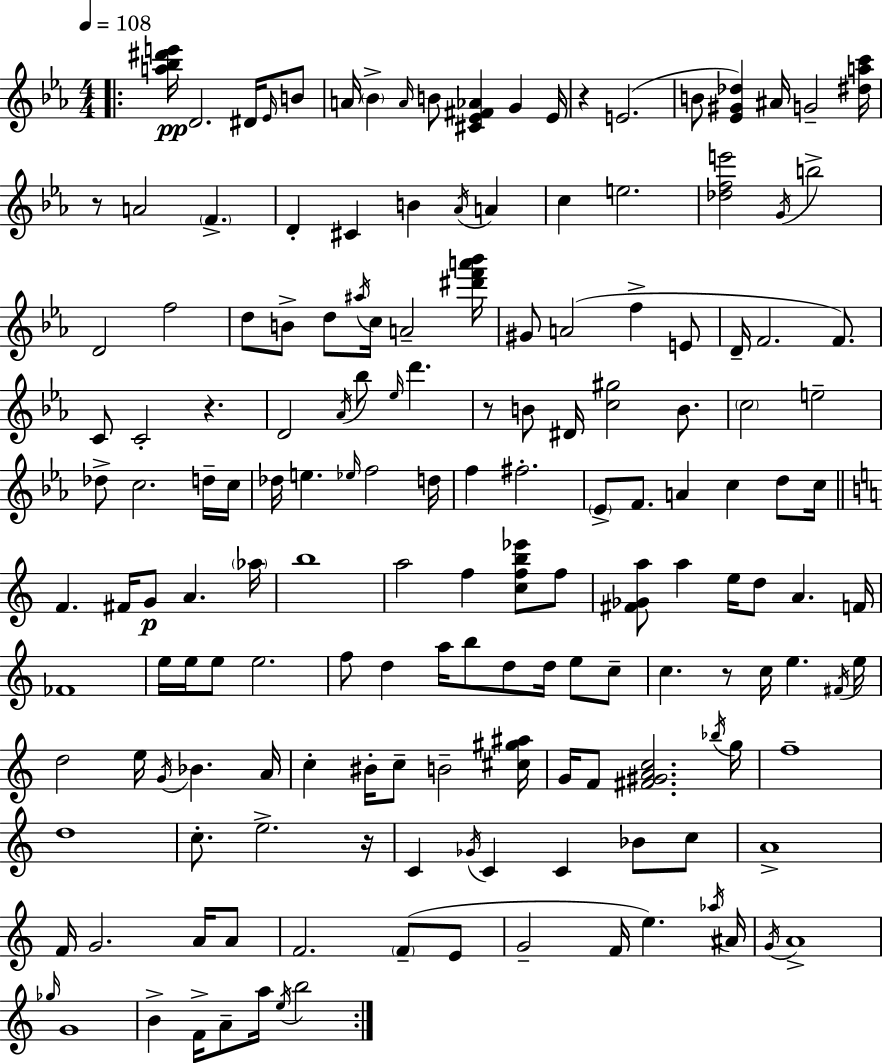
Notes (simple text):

[A5,Bb5,D#6,E6]/s D4/h. D#4/s {Eb4/s} B4/e A4/s Bb4/q {A4/s} B4/e [C#4,Eb4,F#4,Ab4]/q G4/q Eb4/s R/q E4/h. B4/e [Eb4,G#4,Db5]/q A#4/s G4/h [D#5,A5,C6]/s R/e A4/h F4/q. D4/q C#4/q B4/q {Ab4/s} A4/q C5/q E5/h. [Db5,F5,E6]/h {G4/s} B5/h D4/h F5/h D5/e B4/e D5/e {A#5/s} C5/s A4/h [D#6,F6,A6,Bb6]/s G#4/e A4/h F5/q E4/e D4/s F4/h. F4/e. C4/e C4/h R/q. D4/h {Ab4/s} Bb5/e {Eb5/s} D6/q. R/e B4/e D#4/s [C5,G#5]/h B4/e. C5/h E5/h Db5/e C5/h. D5/s C5/s Db5/s E5/q. {Eb5/s} F5/h D5/s F5/q F#5/h. Eb4/e F4/e. A4/q C5/q D5/e C5/s F4/q. F#4/s G4/e A4/q. Ab5/s B5/w A5/h F5/q [C5,F5,B5,Eb6]/e F5/e [F#4,Gb4,A5]/e A5/q E5/s D5/e A4/q. F4/s Fb4/w E5/s E5/s E5/e E5/h. F5/e D5/q A5/s B5/e D5/e D5/s E5/e C5/e C5/q. R/e C5/s E5/q. {F#4/s} E5/s D5/h E5/s {G4/s} Bb4/q. A4/s C5/q B#4/s C5/e B4/h [C#5,G#5,A#5]/s G4/s F4/e [F#4,G#4,A4,C5]/h. {Bb5/s} G5/s F5/w D5/w C5/e. E5/h. R/s C4/q {Gb4/s} C4/q C4/q Bb4/e C5/e A4/w F4/s G4/h. A4/s A4/e F4/h. F4/e E4/e G4/h F4/s E5/q. {Ab5/s} A#4/s {G4/s} A4/w {Gb5/s} G4/w B4/q F4/s A4/e A5/s {E5/s} B5/h